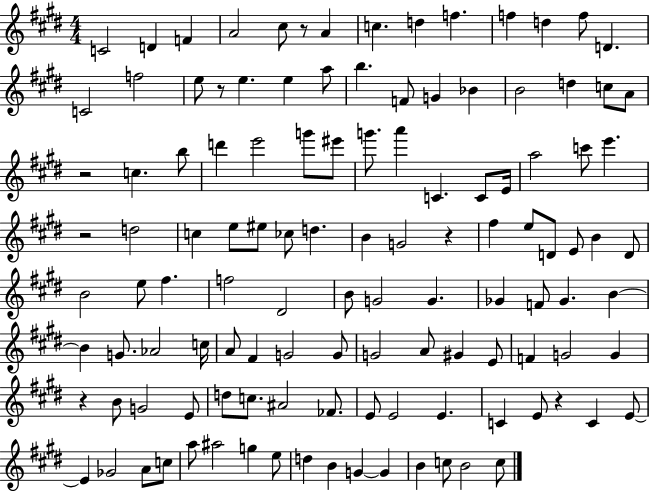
{
  \clef treble
  \numericTimeSignature
  \time 4/4
  \key e \major
  c'2 d'4 f'4 | a'2 cis''8 r8 a'4 | c''4. d''4 f''4. | f''4 d''4 f''8 d'4. | \break c'2 f''2 | e''8 r8 e''4. e''4 a''8 | b''4. f'8 g'4 bes'4 | b'2 d''4 c''8 a'8 | \break r2 c''4. b''8 | d'''4 e'''2 g'''8 eis'''8 | g'''8. a'''4 c'4. c'8 e'16 | a''2 c'''8 e'''4. | \break r2 d''2 | c''4 e''8 eis''8 ces''8 d''4. | b'4 g'2 r4 | fis''4 e''8 d'8 e'8 b'4 d'8 | \break b'2 e''8 fis''4. | f''2 dis'2 | b'8 g'2 g'4. | ges'4 f'8 ges'4. b'4~ | \break b'4 g'8. aes'2 c''16 | a'8 fis'4 g'2 g'8 | g'2 a'8 gis'4 e'8 | f'4 g'2 g'4 | \break r4 b'8 g'2 e'8 | d''8 c''8. ais'2 fes'8. | e'8 e'2 e'4. | c'4 e'8 r4 c'4 e'8~ | \break e'4 ges'2 a'8 c''8 | a''8 ais''2 g''4 e''8 | d''4 b'4 g'4~ g'4 | b'4 c''8 b'2 c''8 | \break \bar "|."
}